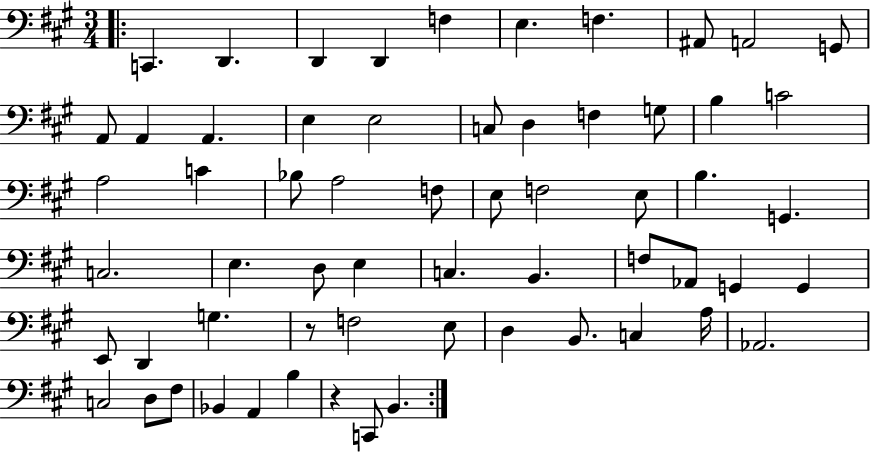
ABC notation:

X:1
T:
M:3/4
L:1/8
K:A clef=bass
|: =C,,3 D,,3 | D,,2 D,,2 =F,2 | E,3 =F,3 | ^A,, =A,,4 =G,, |
A,, A,,2 A,,3 | E,2 E,4 | =C, D,2 =F,2 =G, | B,2 =C4 |
A,4 =C2 | _B, A,4 =F, | E, =F,4 E, | B,3 =G,,3 |
=C,6 | E,3 D, E,2 | =C,3 B,,3 | =F, _A,, =G,,2 =G,,2 |
E,, D,,2 =G,3 | z =F,4 E, | D,2 B,,3/2 =C,2 A,/2 | _A,,6 |
=C,4 D, F, | _B,,2 A,,2 =B,2 | z2 =C,, B,,3 :|